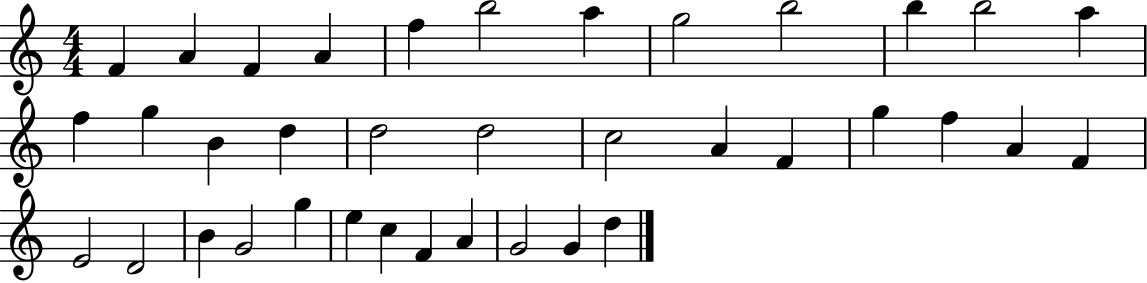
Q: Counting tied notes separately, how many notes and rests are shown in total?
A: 37